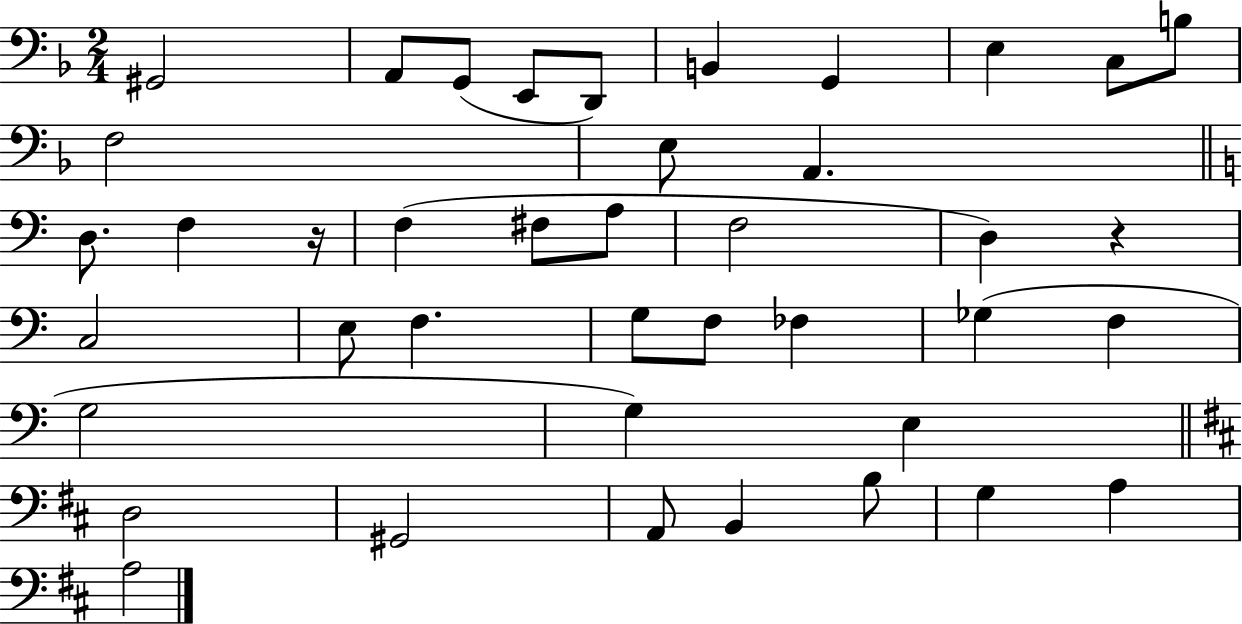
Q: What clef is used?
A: bass